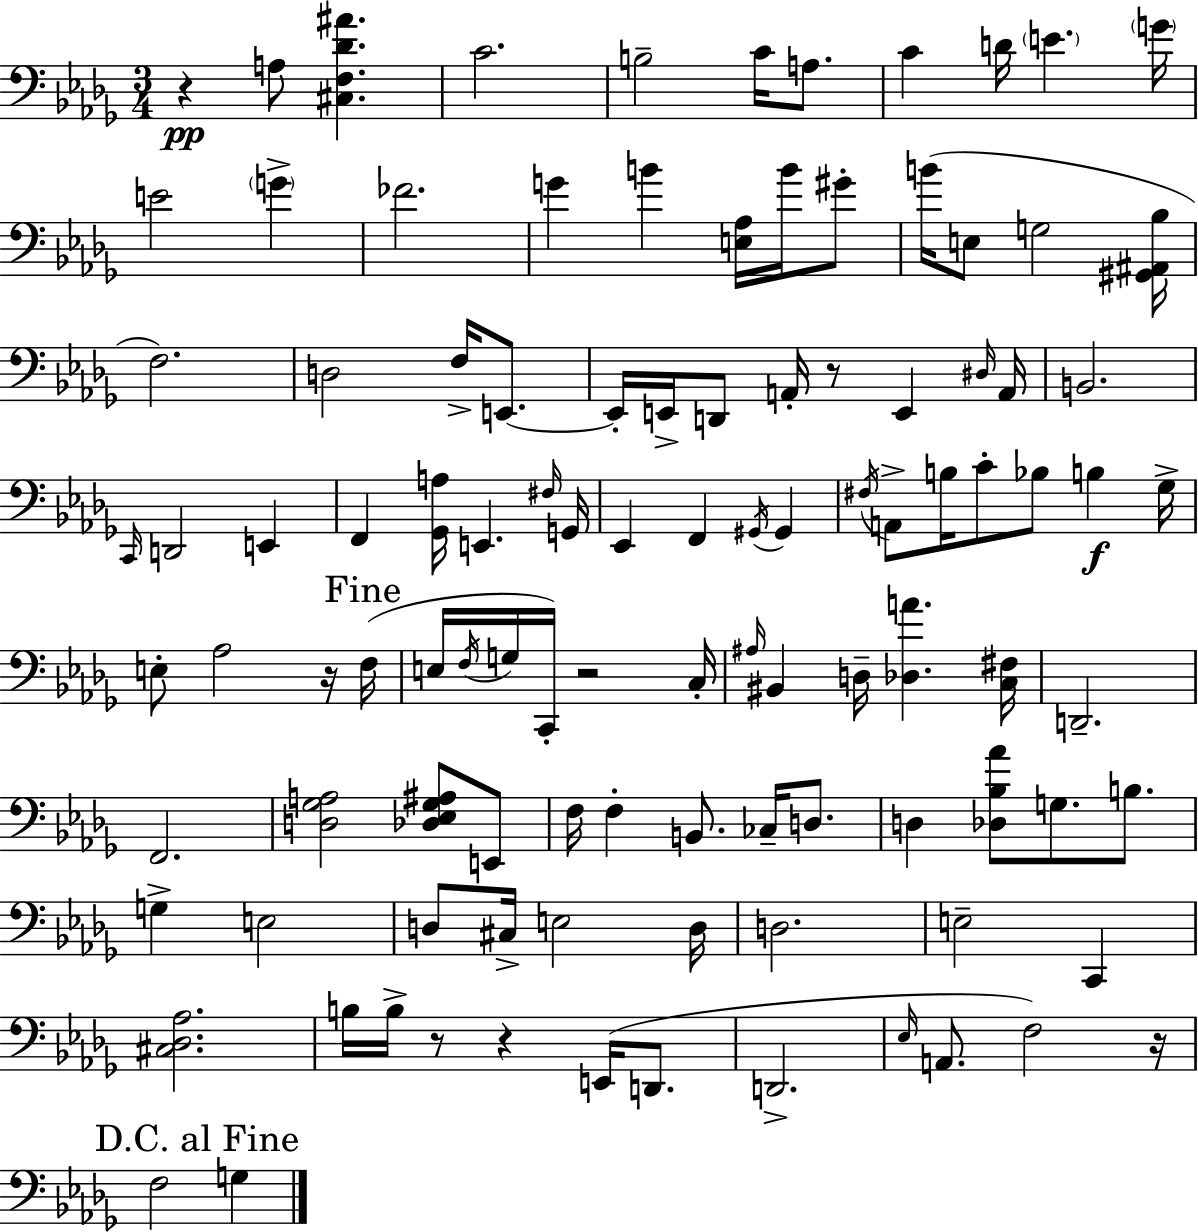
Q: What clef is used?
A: bass